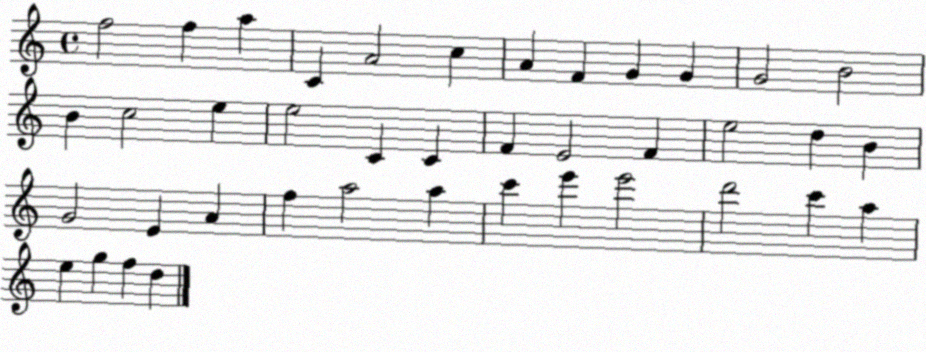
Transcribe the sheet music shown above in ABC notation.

X:1
T:
M:C
L:1/8
K:C
f4 f2 a2 | C2 A4 c2 | A2 F2 G2 G2 | G4 B4 |
B2 c4 e2 | e4 C2 C2 | F2 E4 F2 | e4 d2 B2 |
G4 E2 A2 | f2 a4 a2 | c'2 e'2 e'4 | d'4 c'2 a2 |
e2 g2 f2 d2 |]